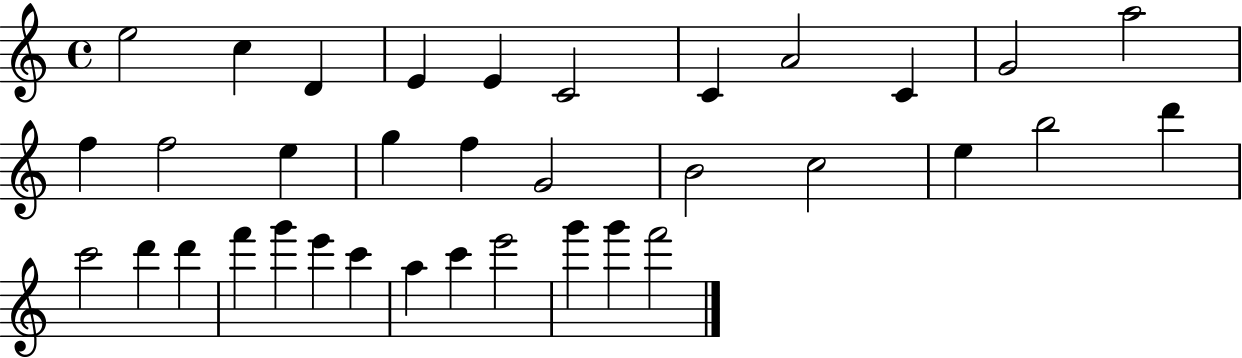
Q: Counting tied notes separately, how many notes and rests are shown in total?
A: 35